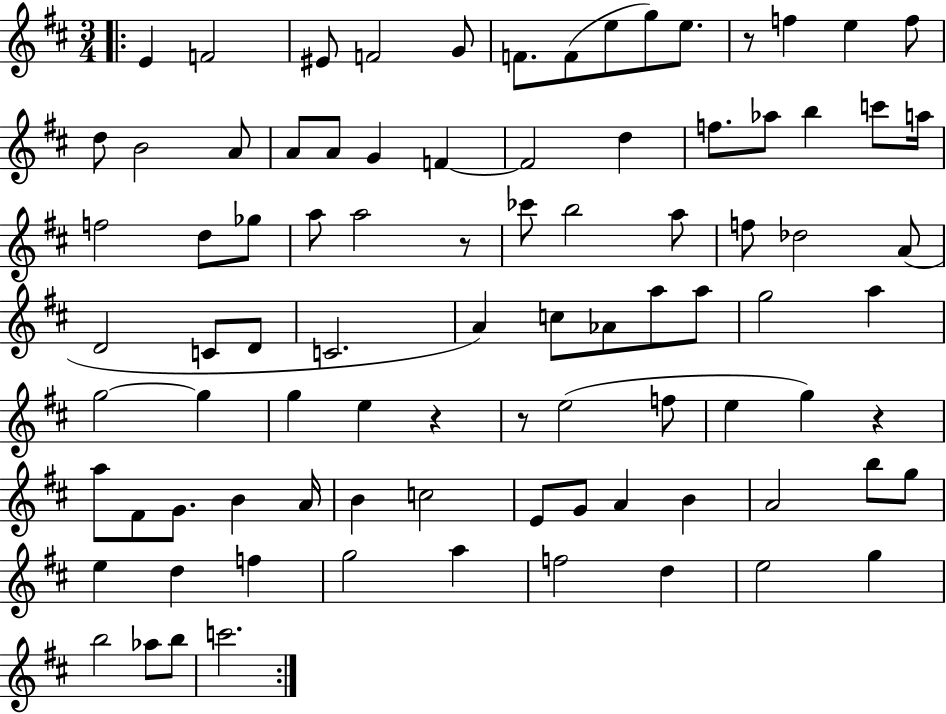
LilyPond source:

{
  \clef treble
  \numericTimeSignature
  \time 3/4
  \key d \major
  \repeat volta 2 { \bar ".|:" e'4 f'2 | eis'8 f'2 g'8 | f'8. f'8( e''8 g''8) e''8. | r8 f''4 e''4 f''8 | \break d''8 b'2 a'8 | a'8 a'8 g'4 f'4~ | f'2 d''4 | f''8. aes''8 b''4 c'''8 a''16 | \break f''2 d''8 ges''8 | a''8 a''2 r8 | ces'''8 b''2 a''8 | f''8 des''2 a'8( | \break d'2 c'8 d'8 | c'2. | a'4) c''8 aes'8 a''8 a''8 | g''2 a''4 | \break g''2~ g''4 | g''4 e''4 r4 | r8 e''2( f''8 | e''4 g''4) r4 | \break a''8 fis'8 g'8. b'4 a'16 | b'4 c''2 | e'8 g'8 a'4 b'4 | a'2 b''8 g''8 | \break e''4 d''4 f''4 | g''2 a''4 | f''2 d''4 | e''2 g''4 | \break b''2 aes''8 b''8 | c'''2. | }
}